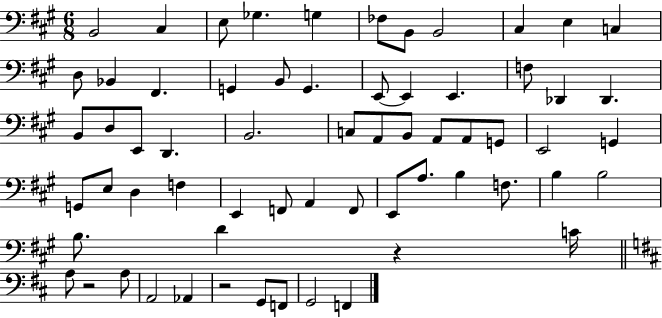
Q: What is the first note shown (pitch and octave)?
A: B2